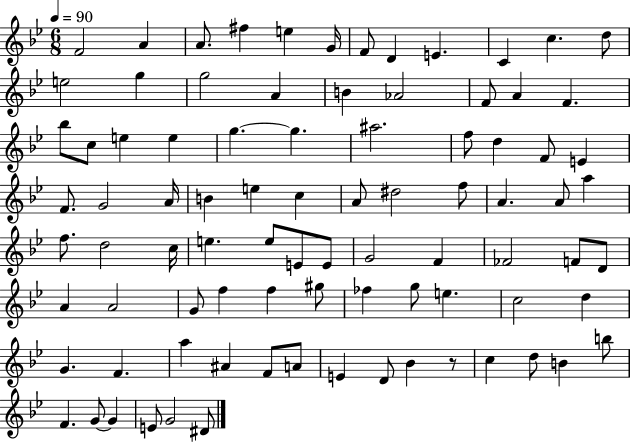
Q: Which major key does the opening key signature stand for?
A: Bb major